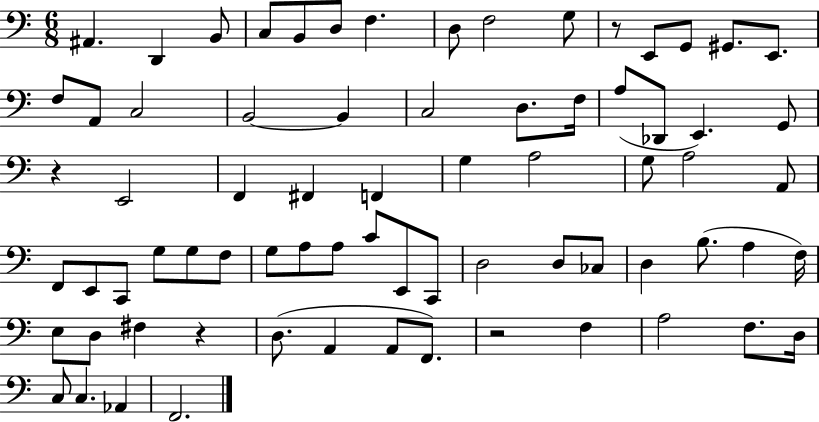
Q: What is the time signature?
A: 6/8